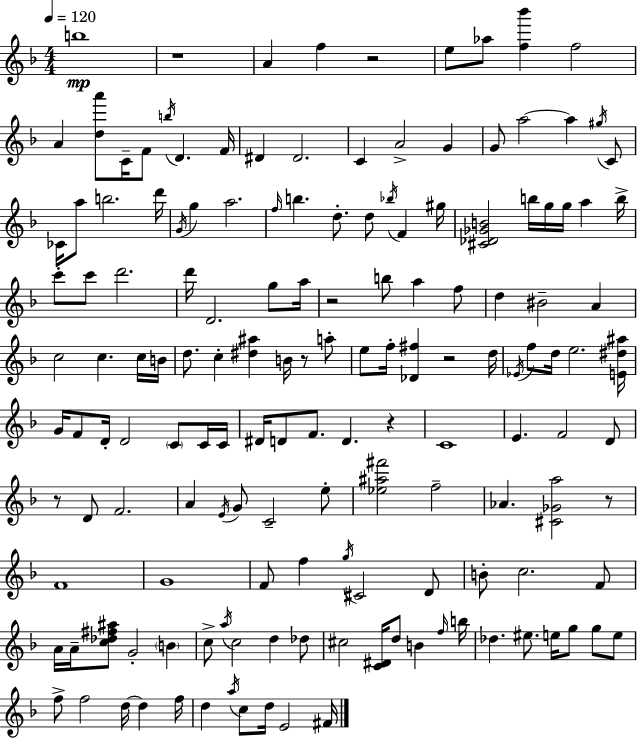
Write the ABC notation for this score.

X:1
T:
M:4/4
L:1/8
Q:1/4=120
K:F
!mp!=b8 | z8 | A2 f2 z4 | e _a [fb']2 f4 |
A2 [da'] !tenuto!C/2 F {/=b/2} D3 F/2 | ^D2 ^D6 | C2 !accent!A4 G2 | G a4- a2 {/^g/2} C |
_C/2 a =b6 d'/2 | {/G/2} g2 a6 | {f/2} =b3 .d3/2 d {/_b/2} F2 ^g/2 | [^C_D_G=B]4 =b/2 =g/2 =g/2 a2 !accent!=b/2 |
.c' c' d'6 | d'/2 D6 g a/2 | z4 =b a2 f | d2 !tenuto!^B4 A2 |
c4 c3 c/2 =B/2 | d3/2 .c2 [^d^a]2 =B/2 z .=a | e .f/2 [_D^f]2 z4 =d/2 | {/_E/2} f d/2 =e6 [=E^d^a]/2 |
G/2 F .D/2 D4 C C/2 C/2 | ^D/2 =D F3/2 =D3 z2 | C8 | E3 F4 D |
z D F6 | A2 {/E/2} G !tenuto!C4 .e | [_e^a^f']4 !tenuto!=f4 | _A3 [^C_G=a]4 z |
F8 | G8 | F f2 {/g/2} ^C4 D | .=B c6 F |
A/2 !tenuto!A/2 [c_d^f^a] .G4 =B2 | !accent!c {/a/2} c4 d2 _d | ^c4 [=C^D]/2 =d =B2 {f/2} =b/2 | _d3 ^e3/2 =e/2 g g =e |
!accent!f f4 d/2- d2 f/2 | d2 {/a/2} c d/2 E4 ^F/2 |]